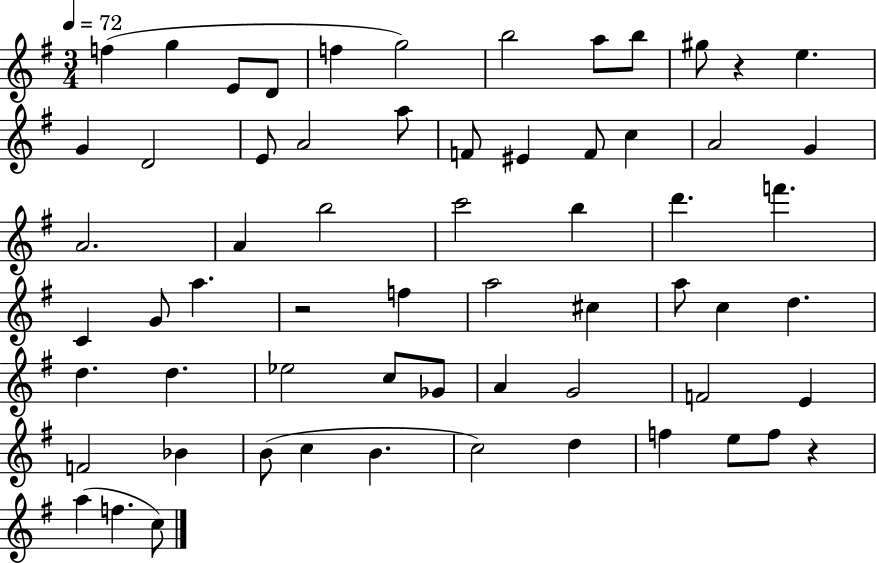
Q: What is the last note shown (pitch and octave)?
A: C5